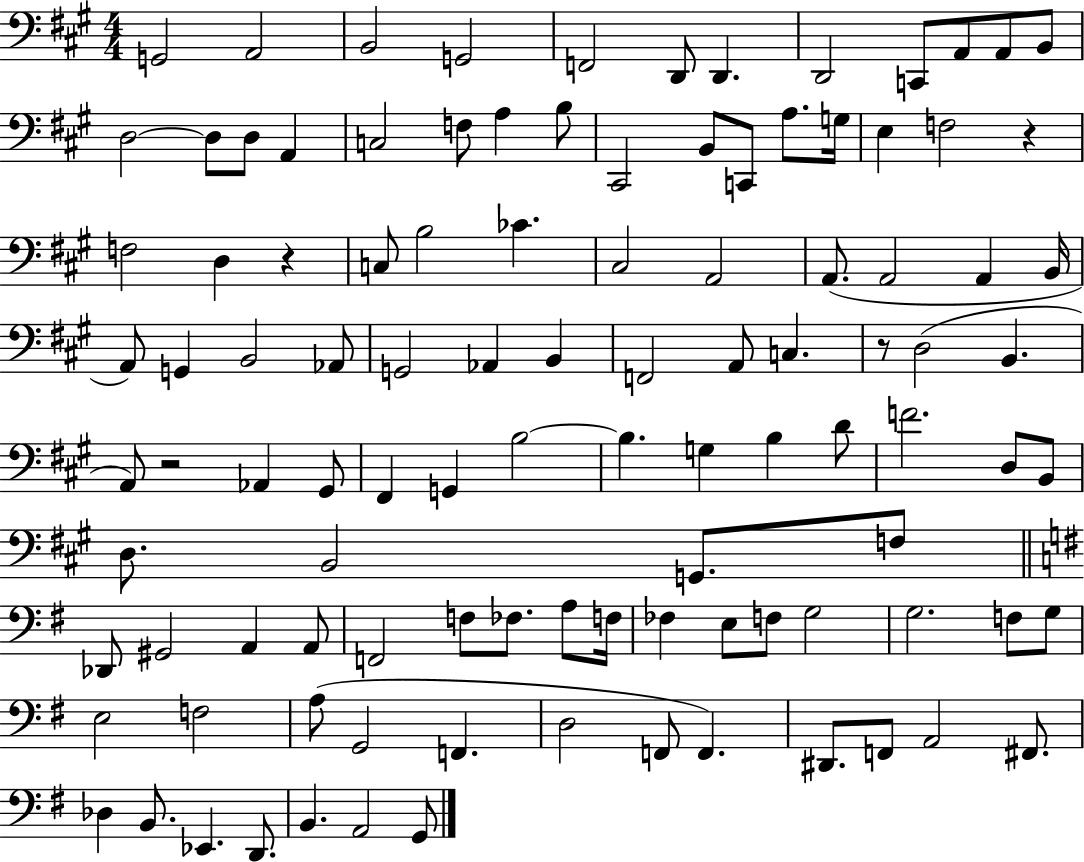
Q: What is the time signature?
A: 4/4